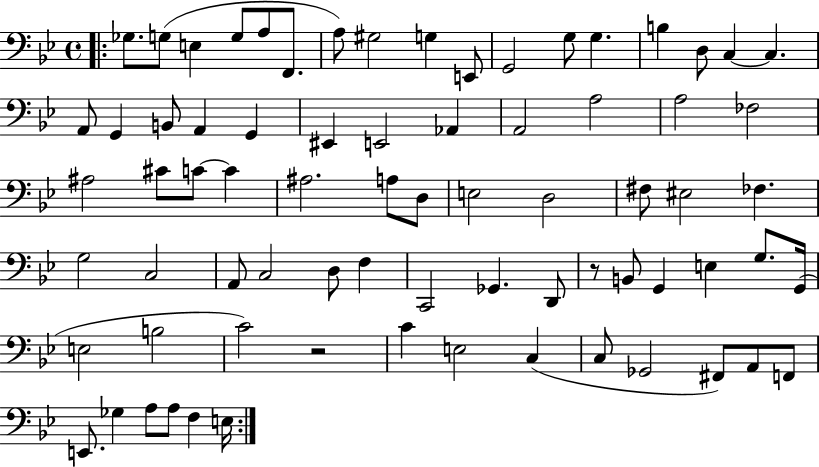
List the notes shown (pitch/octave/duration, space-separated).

Gb3/e. G3/e E3/q G3/e A3/e F2/e. A3/e G#3/h G3/q E2/e G2/h G3/e G3/q. B3/q D3/e C3/q C3/q. A2/e G2/q B2/e A2/q G2/q E#2/q E2/h Ab2/q A2/h A3/h A3/h Fb3/h A#3/h C#4/e C4/e C4/q A#3/h. A3/e D3/e E3/h D3/h F#3/e E#3/h Fb3/q. G3/h C3/h A2/e C3/h D3/e F3/q C2/h Gb2/q. D2/e R/e B2/e G2/q E3/q G3/e. G2/s E3/h B3/h C4/h R/h C4/q E3/h C3/q C3/e Gb2/h F#2/e A2/e F2/e E2/e. Gb3/q A3/e A3/e F3/q E3/s